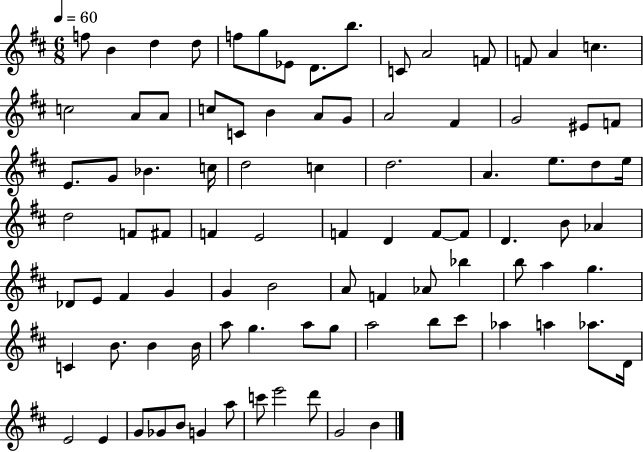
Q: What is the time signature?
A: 6/8